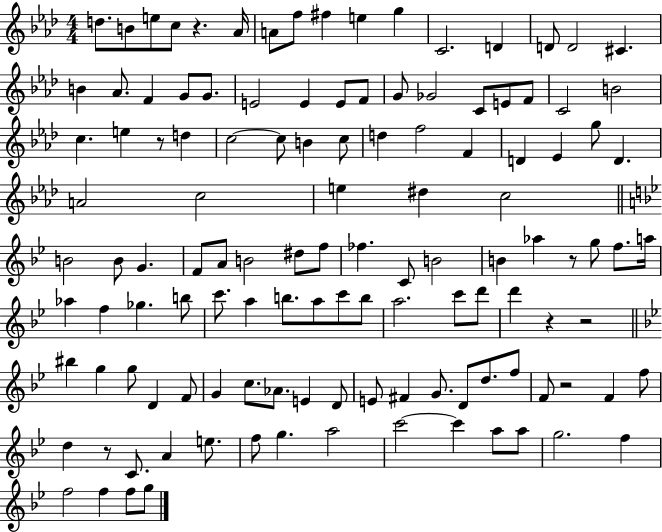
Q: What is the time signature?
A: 4/4